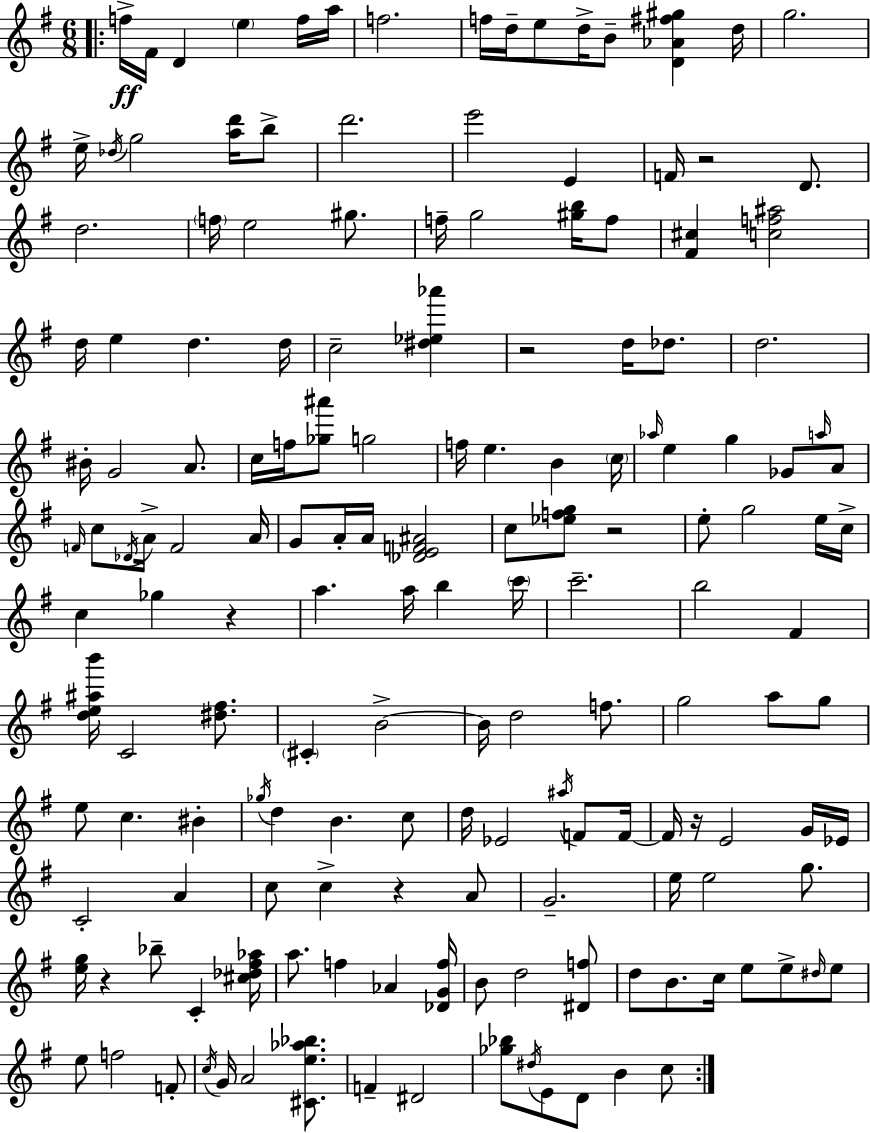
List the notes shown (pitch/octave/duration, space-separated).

F5/s F#4/s D4/q E5/q F5/s A5/s F5/h. F5/s D5/s E5/e D5/s B4/e [D4,Ab4,F#5,G#5]/q D5/s G5/h. E5/s {Db5/s} G5/h [A5,D6]/s B5/e D6/h. E6/h E4/q F4/s R/h D4/e. D5/h. F5/s E5/h G#5/e. F5/s G5/h [G#5,B5]/s F5/e [F#4,C#5]/q [C5,F5,A#5]/h D5/s E5/q D5/q. D5/s C5/h [D#5,Eb5,Ab6]/q R/h D5/s Db5/e. D5/h. B#4/s G4/h A4/e. C5/s F5/s [Gb5,A#6]/e G5/h F5/s E5/q. B4/q C5/s {Ab5/s} E5/q G5/q Gb4/e {A5/s} A4/e {F4/s} C5/e {Db4/s} A4/s F4/h A4/s G4/e A4/s A4/s [Db4,E4,F4,A#4]/h C5/e [Eb5,F5,G5]/e R/h E5/e G5/h E5/s C5/s C5/q Gb5/q R/q A5/q. A5/s B5/q C6/s C6/h. B5/h F#4/q [D5,E5,A#5,B6]/s C4/h [D#5,F#5]/e. C#4/q B4/h B4/s D5/h F5/e. G5/h A5/e G5/e E5/e C5/q. B#4/q {Gb5/s} D5/q B4/q. C5/e D5/s Eb4/h {A#5/s} F4/e F4/s F4/s R/s E4/h G4/s Eb4/s C4/h A4/q C5/e C5/q R/q A4/e G4/h. E5/s E5/h G5/e. [E5,G5]/s R/q Bb5/e C4/q [C#5,Db5,F#5,Ab5]/s A5/e. F5/q Ab4/q [Db4,G4,F5]/s B4/e D5/h [D#4,F5]/e D5/e B4/e. C5/s E5/e E5/e {D#5/s} E5/e E5/e F5/h F4/e {C5/s} G4/s A4/h [C#4,E5,Ab5,Bb5]/e. F4/q D#4/h [Gb5,Bb5]/e {D#5/s} E4/e D4/e B4/q C5/e